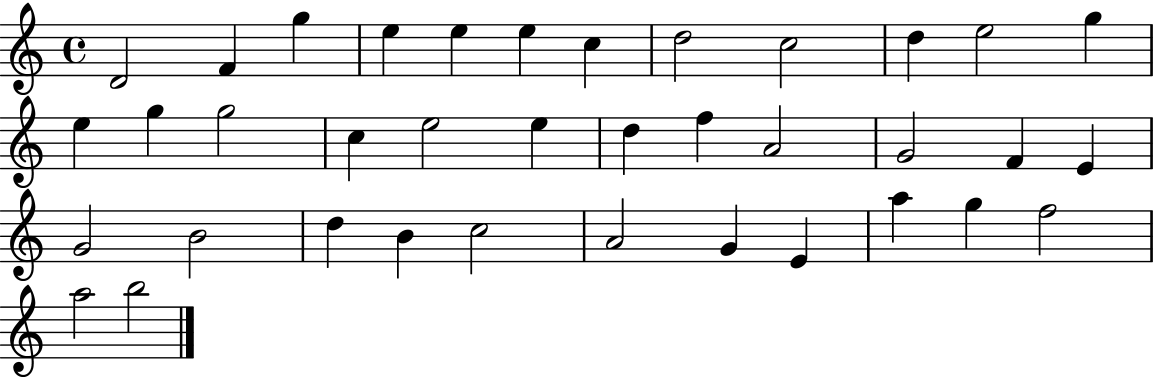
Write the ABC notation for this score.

X:1
T:
M:C
L:1/8
K:C
D4 F2 g2 | e2 e2 e2 c2 | d4 c4 | d2 e4 g2 |
e2 g2 g4 | c2 e4 e2 | d2 f2 A4 | G4 F2 E2 |
G4 B4 | d2 B2 c4 | A4 G2 E2 | a2 g2 f4 |
a4 b4 |]